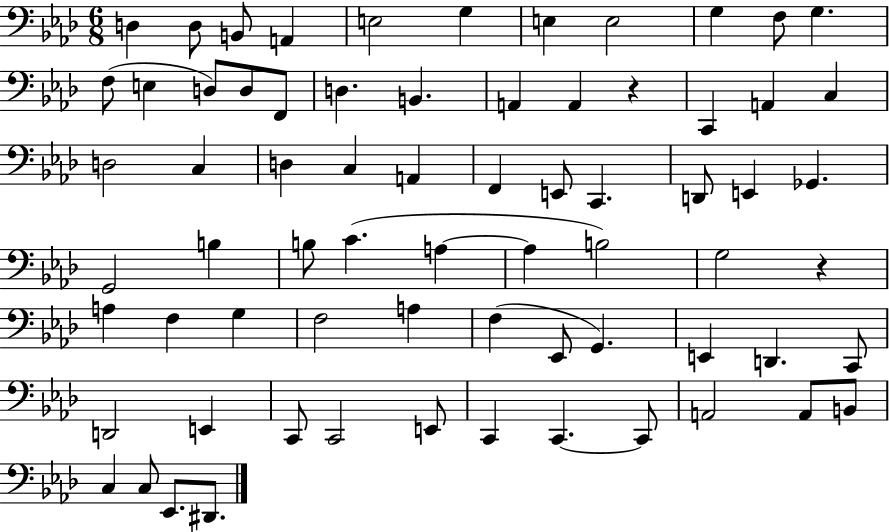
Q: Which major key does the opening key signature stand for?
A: Ab major